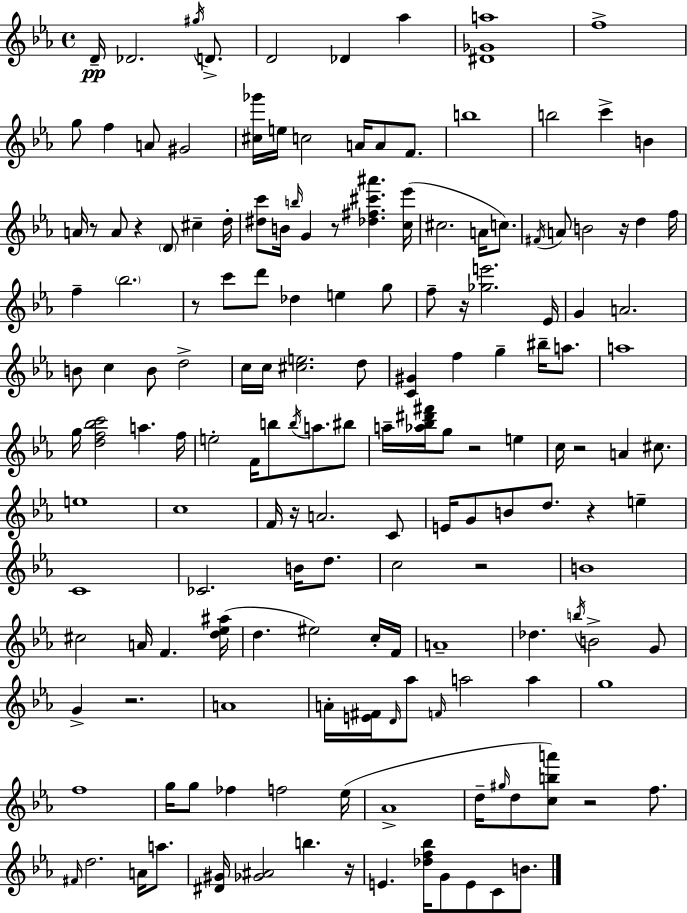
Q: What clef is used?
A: treble